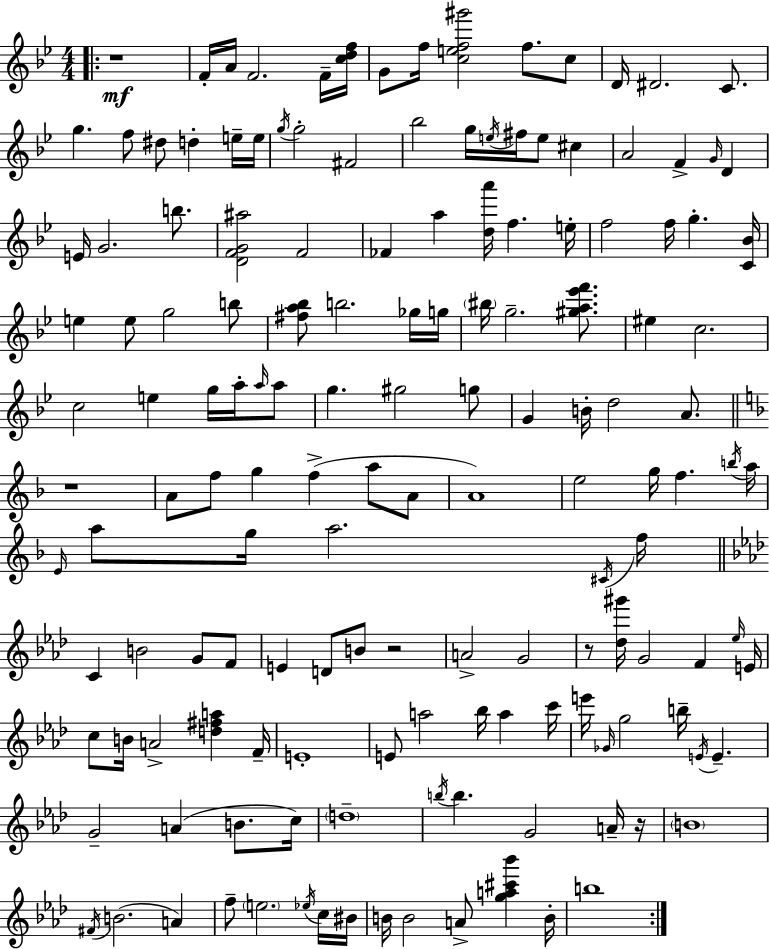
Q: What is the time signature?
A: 4/4